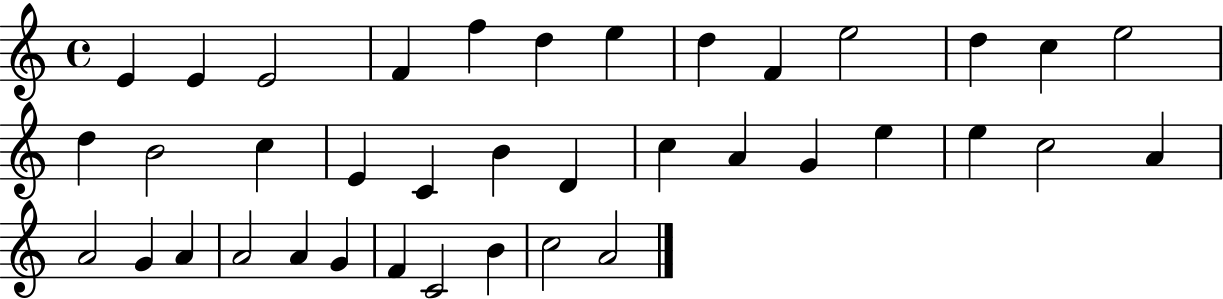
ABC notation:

X:1
T:
M:C
L:1/8
K:C
E2 E2 E4 | F2 f2 d2 e2 | d2 F2 e4 | d2 c2 e4 |
d2 B4 c2 | E2 C2 B2 D2 | c2 A2 G2 e2 | e2 c4 A2 |
A4 G2 A2 | A4 A2 G2 | F2 C4 B2 | c4 A4 |]